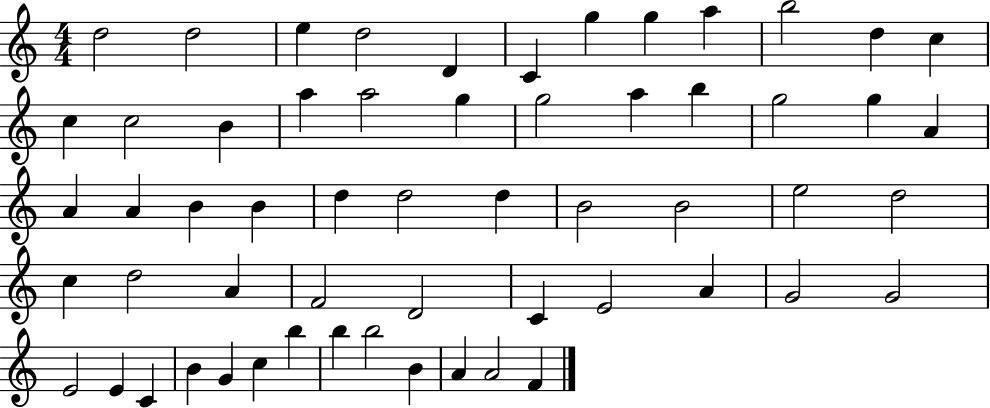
D5/h D5/h E5/q D5/h D4/q C4/q G5/q G5/q A5/q B5/h D5/q C5/q C5/q C5/h B4/q A5/q A5/h G5/q G5/h A5/q B5/q G5/h G5/q A4/q A4/q A4/q B4/q B4/q D5/q D5/h D5/q B4/h B4/h E5/h D5/h C5/q D5/h A4/q F4/h D4/h C4/q E4/h A4/q G4/h G4/h E4/h E4/q C4/q B4/q G4/q C5/q B5/q B5/q B5/h B4/q A4/q A4/h F4/q